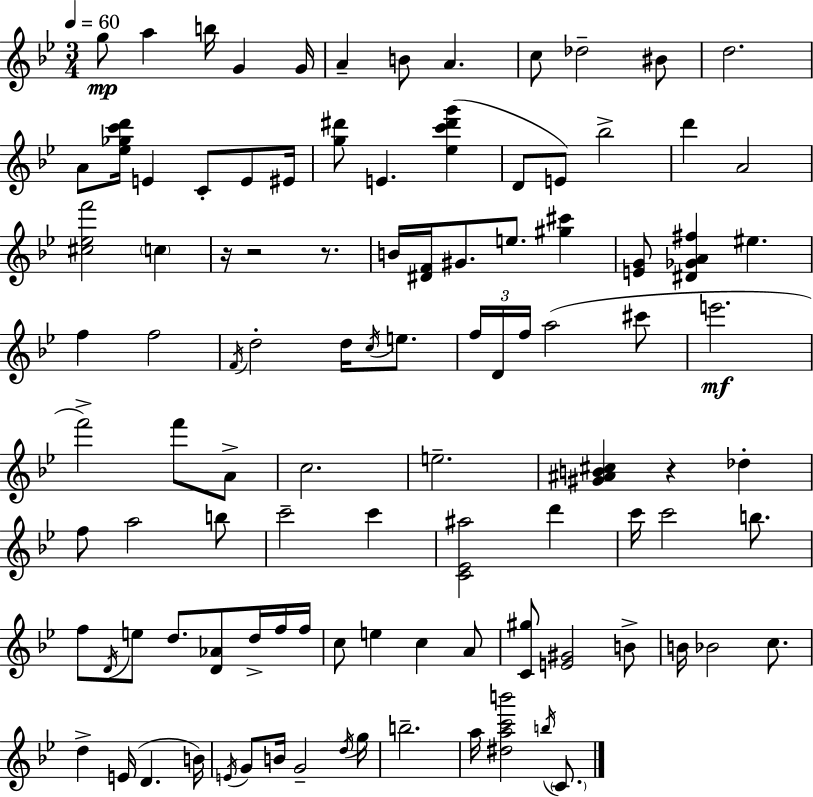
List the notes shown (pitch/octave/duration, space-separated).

G5/e A5/q B5/s G4/q G4/s A4/q B4/e A4/q. C5/e Db5/h B#4/e D5/h. A4/e [Eb5,Gb5,C6,D6]/s E4/q C4/e E4/e E#4/s [G5,D#6]/e E4/q. [Eb5,C6,D#6,G6]/q D4/e E4/e Bb5/h D6/q A4/h [C#5,Eb5,F6]/h C5/q R/s R/h R/e. B4/s [D#4,F4]/s G#4/e. E5/e. [G#5,C#6]/q [E4,G4]/e [D#4,Gb4,A4,F#5]/q E#5/q. F5/q F5/h {F4/s} D5/h D5/s {C5/s} E5/e. 3(F5/s D4/s F5/s) A5/h C#6/e E6/h. F6/h F6/e A4/e C5/h. E5/h. [G#4,A#4,B4,C#5]/q R/q Db5/q F5/e A5/h B5/e C6/h C6/q [C4,Eb4,A#5]/h D6/q C6/s C6/h B5/e. F5/e {D4/s} E5/e D5/e. [D4,Ab4]/e D5/s F5/s F5/s C5/e E5/q C5/q A4/e [C4,G#5]/e [E4,G#4]/h B4/e B4/s Bb4/h C5/e. D5/q E4/s D4/q. B4/s {E4/s} G4/e B4/s G4/h {D5/s} G5/s B5/h. A5/s [D#5,A5,C6,B6]/h {B5/s} C4/e.